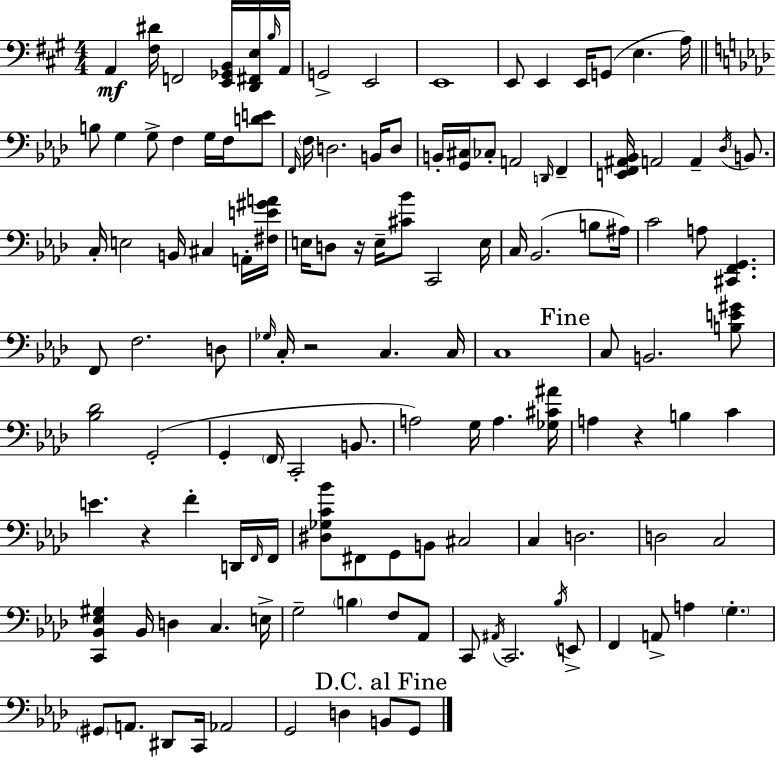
A2/q [F#3,D#4]/s F2/h [E2,Gb2,B2]/s [D2,F#2,E3]/s {B3/s} A2/s G2/h E2/h E2/w E2/e E2/q E2/s G2/e E3/q. A3/s B3/e G3/q G3/e F3/q G3/s F3/s [D4,E4]/e {F2/s} F3/s D3/h. B2/s D3/e B2/s [G2,C#3]/s Cb3/e A2/h {D2/s} F2/q [E2,F2,A#2,Bb2]/s A2/h A2/q {Db3/s} B2/e. C3/s E3/h B2/s C#3/q A2/s [F#3,E4,G#4,A4]/s E3/s D3/e R/s E3/s [C#4,Bb4]/e C2/h E3/s C3/s Bb2/h. B3/e A#3/s C4/h A3/e [C#2,F2,G2]/q. F2/e F3/h. D3/e {Gb3/s} C3/s R/h C3/q. C3/s C3/w C3/e B2/h. [B3,E4,G#4]/e [Bb3,Db4]/h G2/h G2/q F2/s C2/h B2/e. A3/h G3/s A3/q. [Gb3,C#4,A#4]/s A3/q R/q B3/q C4/q E4/q. R/q F4/q D2/s {F2/s} F2/s [D#3,Gb3,C4,Bb4]/e F#2/e G2/e B2/e C#3/h C3/q D3/h. D3/h C3/h [C2,Bb2,Eb3,G#3]/q Bb2/s D3/q C3/q. E3/s G3/h B3/q F3/e Ab2/e C2/e {A#2/s} C2/h. {Bb3/s} E2/e F2/q A2/e A3/q G3/q. G#2/e A2/e. D#2/e C2/s Ab2/h G2/h D3/q B2/e G2/e